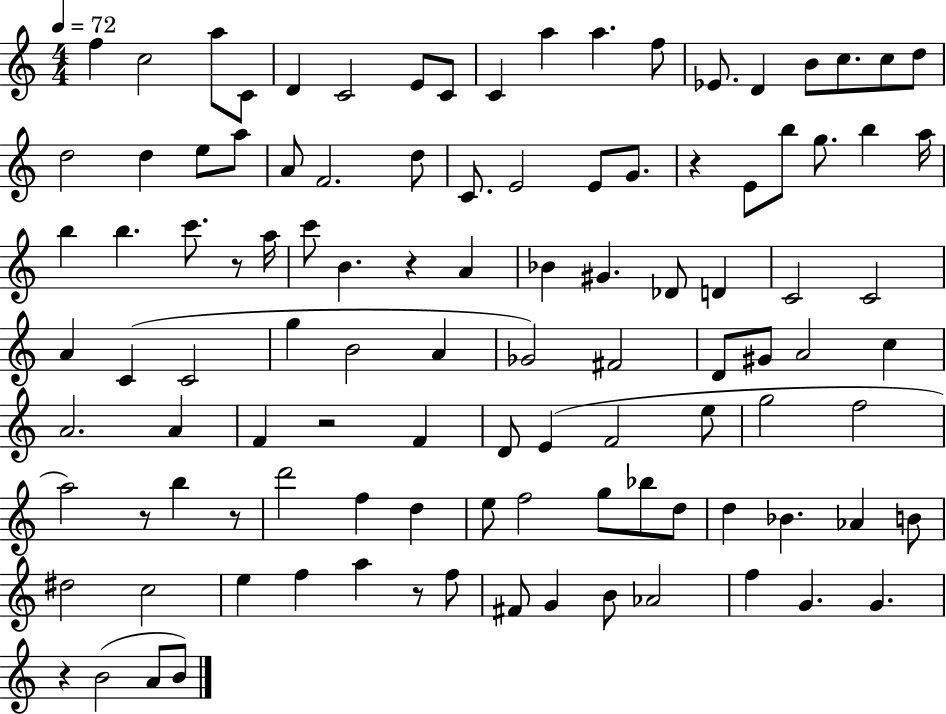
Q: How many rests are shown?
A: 8